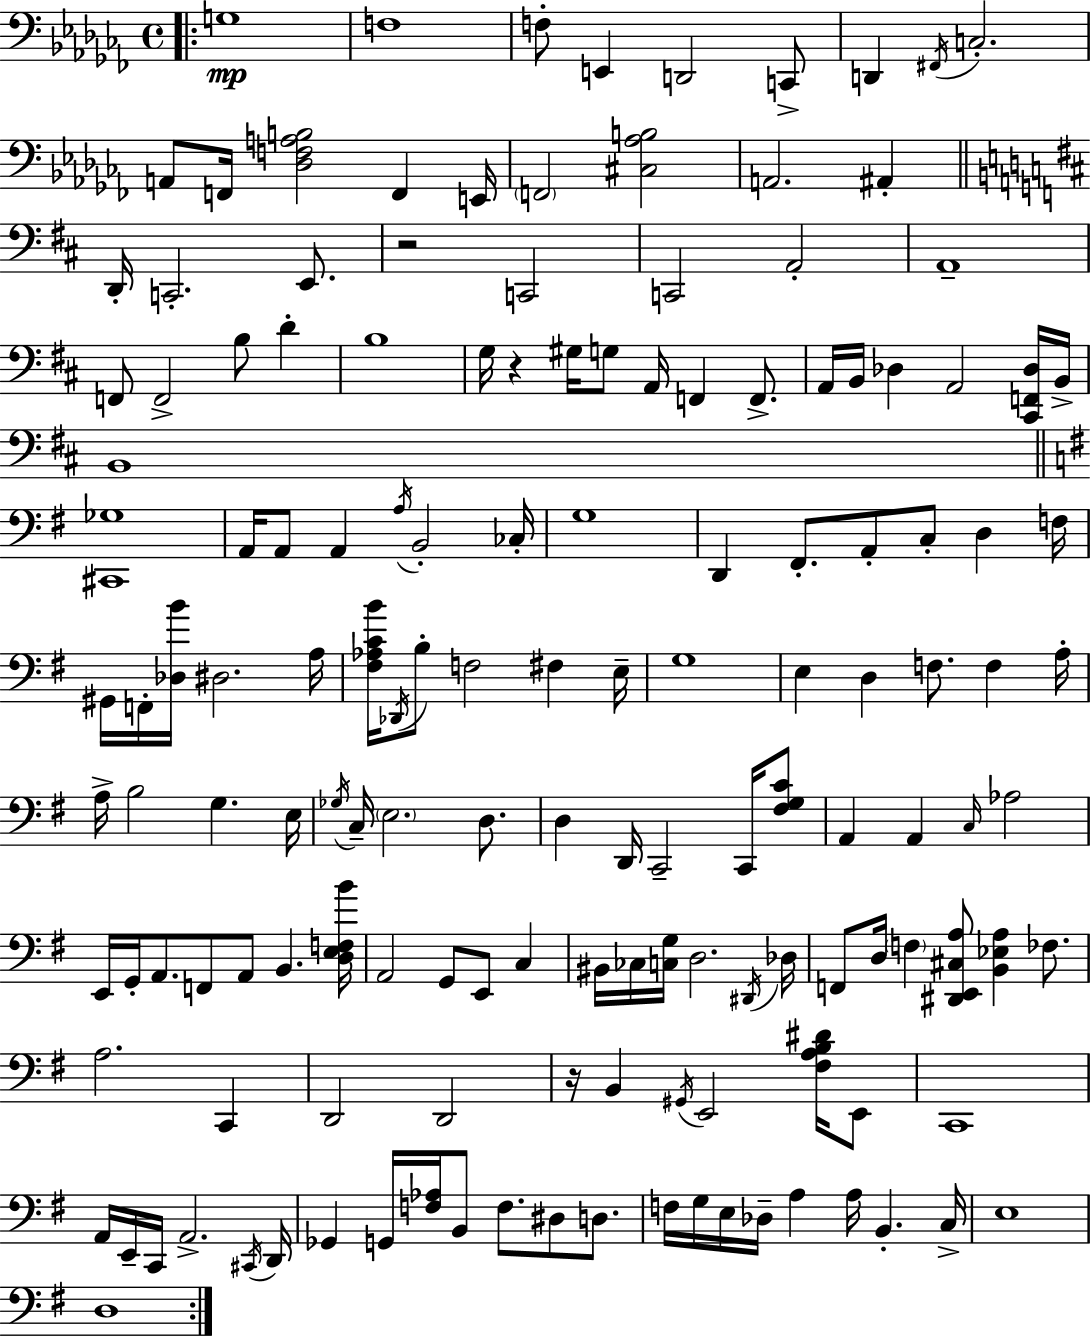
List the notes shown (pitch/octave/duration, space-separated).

G3/w F3/w F3/e E2/q D2/h C2/e D2/q {F#2/s} C3/h. A2/e F2/s [Db3,F3,A3,B3]/h F2/q E2/s F2/h [C#3,Ab3,B3]/h A2/h. A#2/q D2/s C2/h. E2/e. R/h C2/h C2/h A2/h A2/w F2/e F2/h B3/e D4/q B3/w G3/s R/q G#3/s G3/e A2/s F2/q F2/e. A2/s B2/s Db3/q A2/h [C#2,F2,Db3]/s B2/s B2/w [C#2,Gb3]/w A2/s A2/e A2/q {A3/s} B2/h Cb3/s G3/w D2/q F#2/e. A2/e C3/e D3/q F3/s G#2/s F2/s [Db3,B4]/s D#3/h. A3/s [F#3,Ab3,C4,B4]/s {Db2/s} B3/e F3/h F#3/q E3/s G3/w E3/q D3/q F3/e. F3/q A3/s A3/s B3/h G3/q. E3/s {Gb3/s} C3/s E3/h. D3/e. D3/q D2/s C2/h C2/s [F#3,G3,C4]/e A2/q A2/q {C3/s} Ab3/h E2/s G2/s A2/e. F2/e A2/e B2/q. [D3,E3,F3,B4]/s A2/h G2/e E2/e C3/q B#2/s Cb3/s [C3,G3]/s D3/h. {D#2/s} Db3/s F2/e D3/s F3/q [D#2,E2,C#3,A3]/e [B2,Eb3,A3]/q Fb3/e. A3/h. C2/q D2/h D2/h R/s B2/q {G#2/s} E2/h [F#3,A3,B3,D#4]/s E2/e C2/w A2/s E2/s C2/s A2/h. {C#2/s} D2/s Gb2/q G2/s [F3,Ab3]/s B2/e F3/e. D#3/e D3/e. F3/s G3/s E3/s Db3/s A3/q A3/s B2/q. C3/s E3/w D3/w